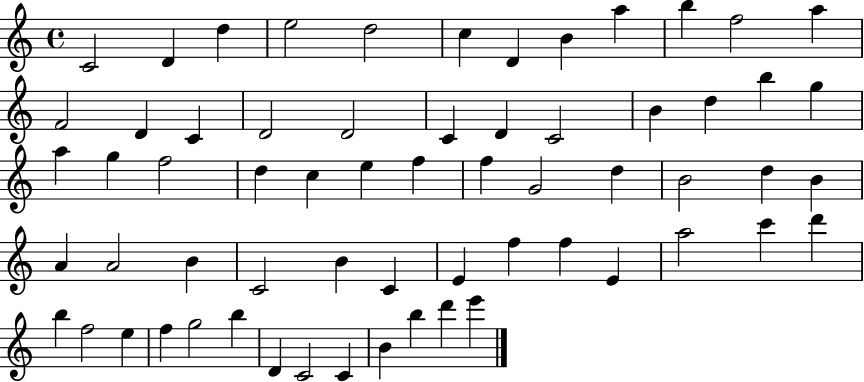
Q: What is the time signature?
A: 4/4